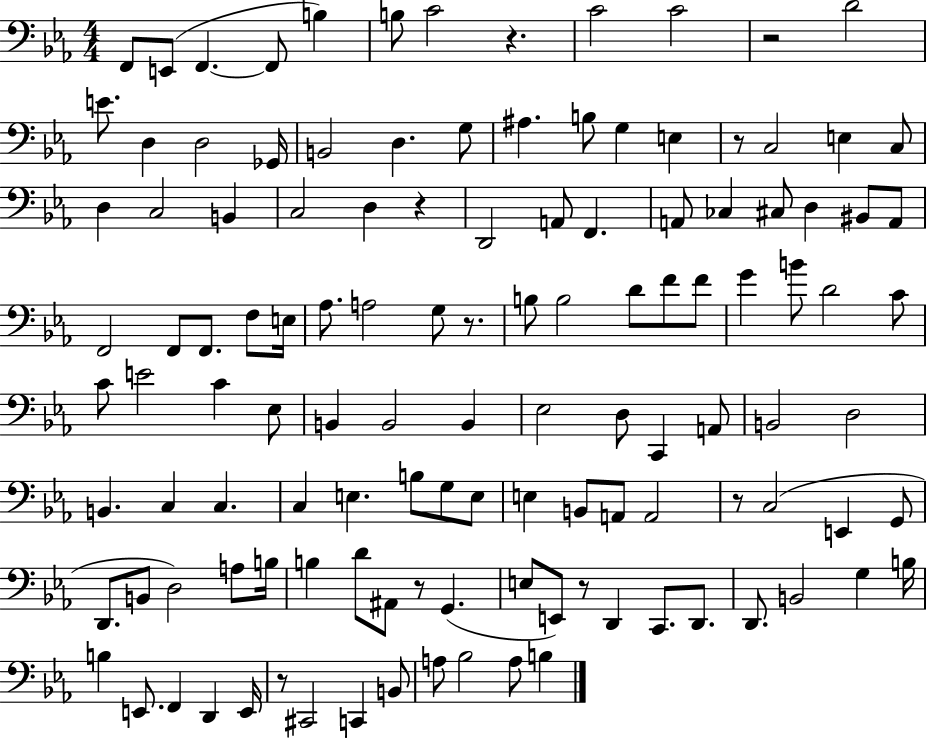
F2/e E2/e F2/q. F2/e B3/q B3/e C4/h R/q. C4/h C4/h R/h D4/h E4/e. D3/q D3/h Gb2/s B2/h D3/q. G3/e A#3/q. B3/e G3/q E3/q R/e C3/h E3/q C3/e D3/q C3/h B2/q C3/h D3/q R/q D2/h A2/e F2/q. A2/e Cb3/q C#3/e D3/q B#2/e A2/e F2/h F2/e F2/e. F3/e E3/s Ab3/e. A3/h G3/e R/e. B3/e B3/h D4/e F4/e F4/e G4/q B4/e D4/h C4/e C4/e E4/h C4/q Eb3/e B2/q B2/h B2/q Eb3/h D3/e C2/q A2/e B2/h D3/h B2/q. C3/q C3/q. C3/q E3/q. B3/e G3/e E3/e E3/q B2/e A2/e A2/h R/e C3/h E2/q G2/e D2/e. B2/e D3/h A3/e B3/s B3/q D4/e A#2/e R/e G2/q. E3/e E2/e R/e D2/q C2/e. D2/e. D2/e. B2/h G3/q B3/s B3/q E2/e. F2/q D2/q E2/s R/e C#2/h C2/q B2/e A3/e Bb3/h A3/e B3/q